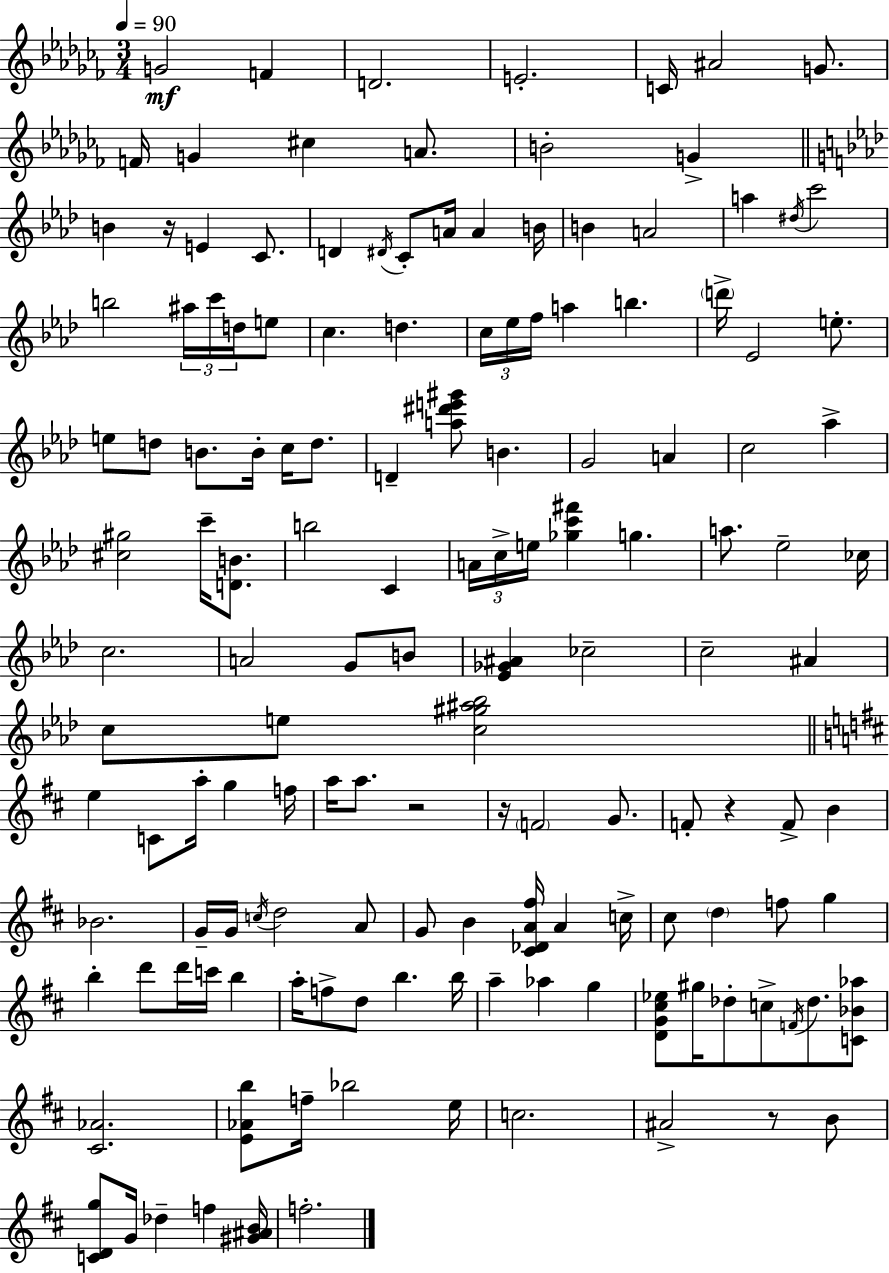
{
  \clef treble
  \numericTimeSignature
  \time 3/4
  \key aes \minor
  \tempo 4 = 90
  g'2\mf f'4 | d'2. | e'2.-. | c'16 ais'2 g'8. | \break f'16 g'4 cis''4 a'8. | b'2-. g'4-> | \bar "||" \break \key aes \major b'4 r16 e'4 c'8. | d'4 \acciaccatura { dis'16 } c'8-. a'16 a'4 b'16 | b'4 a'2 | a''4 \acciaccatura { dis''16 } c'''2 | \break b''2 \tuplet 3/2 { ais''16 c'''16 d''16 } e''8 | c''4. d''4. | \tuplet 3/2 { c''16 ees''16 f''16 } a''4 b''4. | \parenthesize d'''16-> ees'2 e''8.-. | \break e''8 d''8 b'8. b'16-. c''16 d''8. | d'4-- <a'' dis''' e''' gis'''>8 b'4. | g'2 a'4 | c''2 aes''4-> | \break <cis'' gis''>2 c'''16-- <d' b'>8. | b''2 c'4 | \tuplet 3/2 { a'16 c''16-> e''16 } <ges'' c''' fis'''>4 g''4. | a''8. ees''2-- ces''16 | \break c''2. | a'2 g'8 b'8 | <ees' ges' ais'>4 ces''2-- | c''2-- ais'4 | \break c''8 e''8 <c'' gis'' ais'' bes''>2 | \bar "||" \break \key b \minor e''4 c'8 a''16-. g''4 f''16 | a''16 a''8. r2 | r16 \parenthesize f'2 g'8. | f'8-. r4 f'8-> b'4 | \break bes'2. | g'16-- g'16 \acciaccatura { c''16 } d''2 a'8 | g'8 b'4 <cis' des' a' fis''>16 a'4 c''16-> | cis''8 \parenthesize d''4 f''8 g''4 | \break b''4-. d'''8 d'''16 c'''16 b''4 | a''16-. f''8-> d''8 b''4. b''16 | a''4-- aes''4 g''4 | <d' g' cis'' ees''>8 gis''16 des''8-. c''8-> \acciaccatura { f'16 } des''8. <c' bes' aes''>8 | \break <cis' aes'>2. | <e' aes' b''>8 f''16-- bes''2 e''16 | c''2. | ais'2-> r8 b'8 | \break <c' d' g''>8 g'16 des''4-- f''4 <gis' ais' b'>16 | f''2.-. | \bar "|."
}